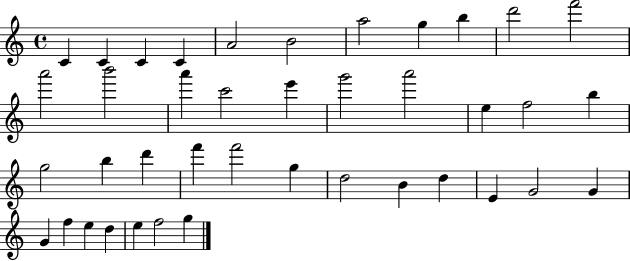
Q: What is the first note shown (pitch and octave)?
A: C4